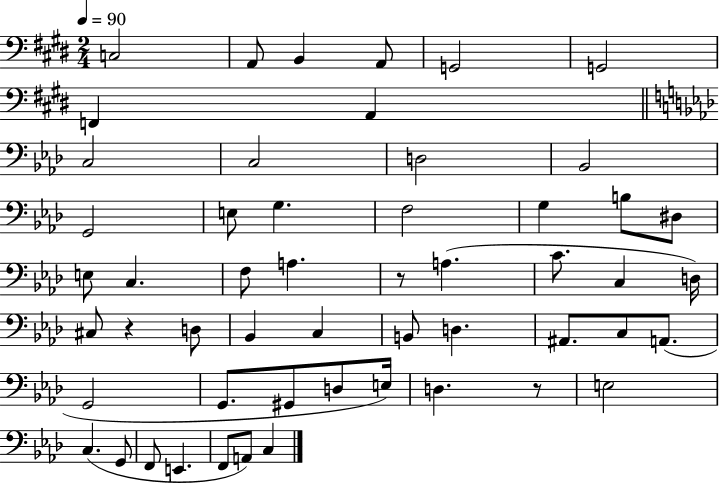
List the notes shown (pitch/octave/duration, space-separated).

C3/h A2/e B2/q A2/e G2/h G2/h F2/q A2/q C3/h C3/h D3/h Bb2/h G2/h E3/e G3/q. F3/h G3/q B3/e D#3/e E3/e C3/q. F3/e A3/q. R/e A3/q. C4/e. C3/q D3/s C#3/e R/q D3/e Bb2/q C3/q B2/e D3/q. A#2/e. C3/e A2/e. G2/h G2/e. G#2/e D3/e E3/s D3/q. R/e E3/h C3/q. G2/e F2/e E2/q. F2/e A2/e C3/q